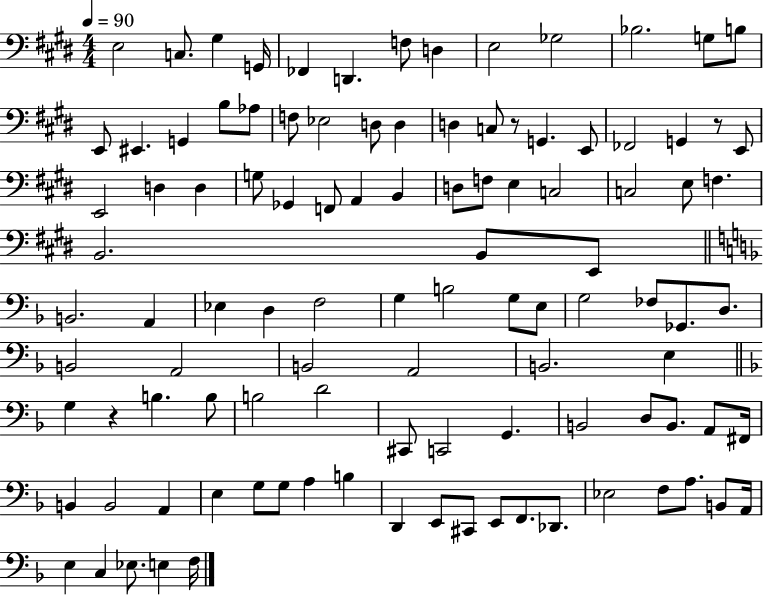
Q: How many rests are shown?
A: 3